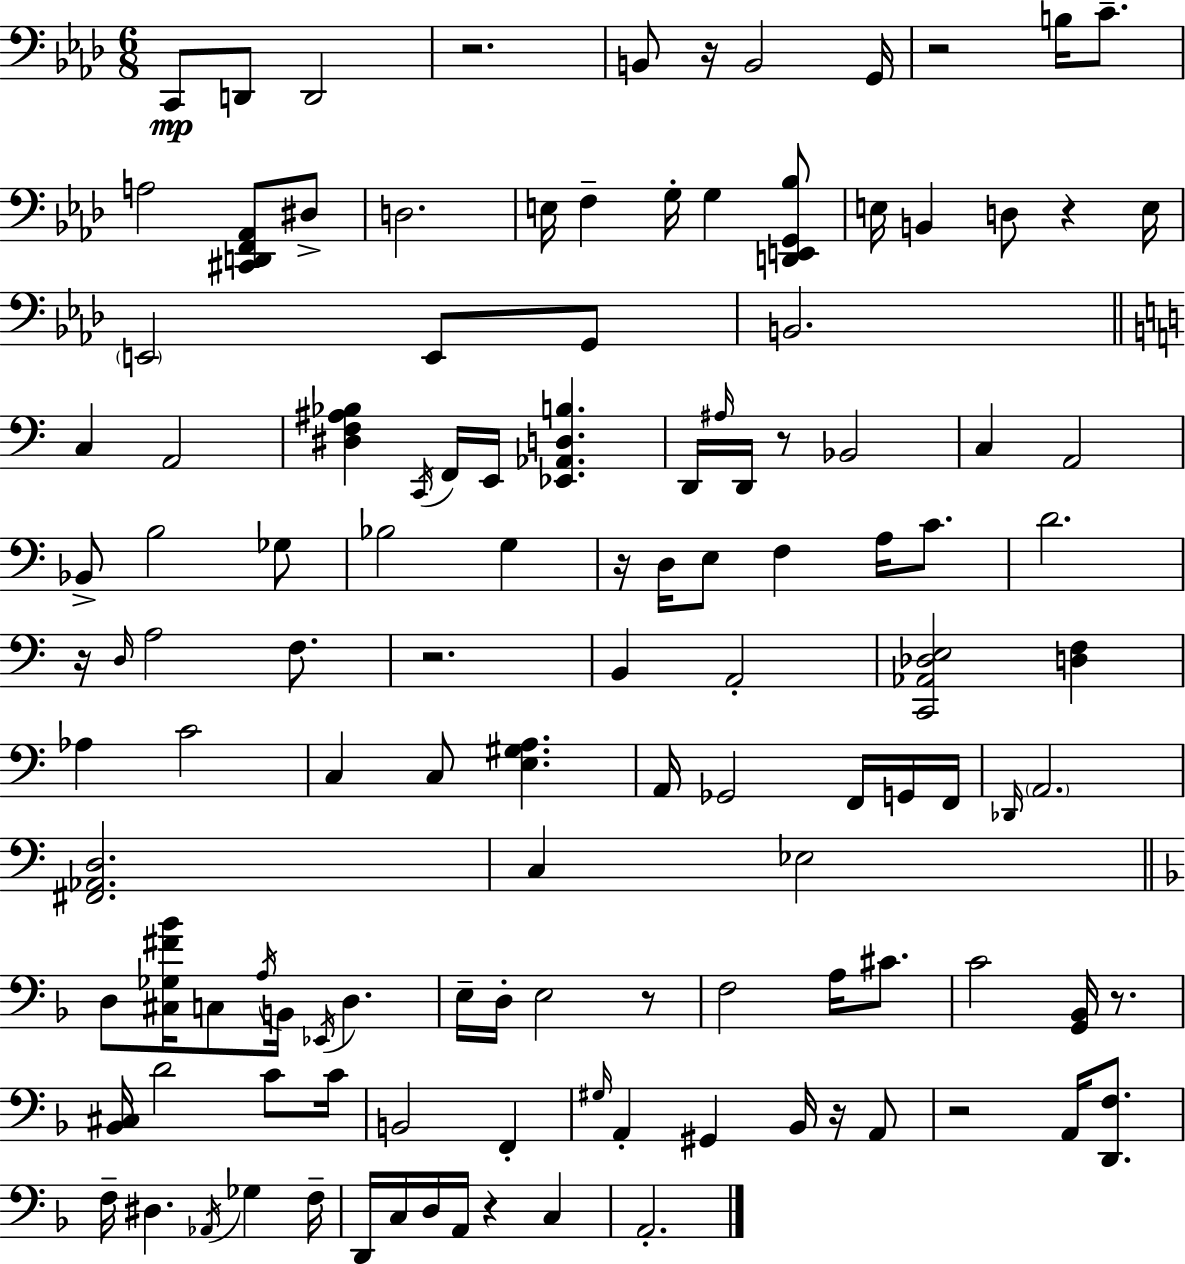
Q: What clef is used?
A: bass